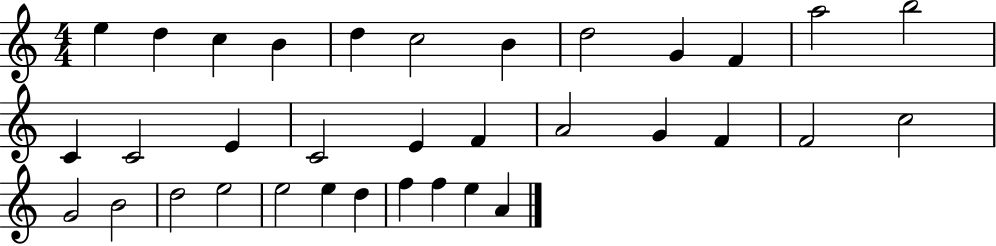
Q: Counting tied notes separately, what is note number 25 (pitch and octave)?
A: B4